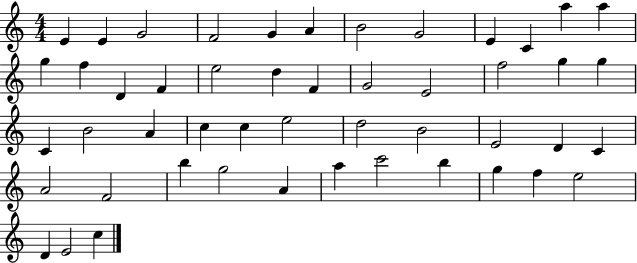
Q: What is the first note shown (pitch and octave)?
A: E4